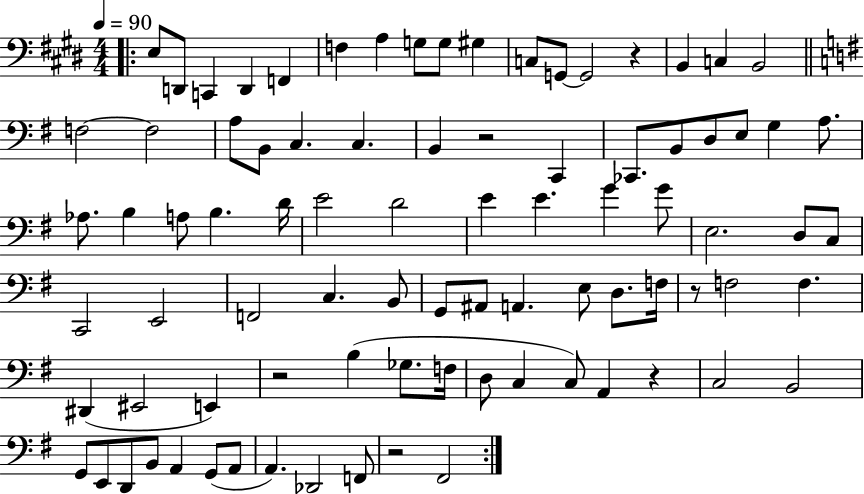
{
  \clef bass
  \numericTimeSignature
  \time 4/4
  \key e \major
  \tempo 4 = 90
  \repeat volta 2 { \bar ".|:" e8 d,8 c,4 d,4 f,4 | f4 a4 g8 g8 gis4 | c8 g,8~ g,2 r4 | b,4 c4 b,2 | \break \bar "||" \break \key g \major f2~ f2 | a8 b,8 c4. c4. | b,4 r2 c,4 | ces,8. b,8 d8 e8 g4 a8. | \break aes8. b4 a8 b4. d'16 | e'2 d'2 | e'4 e'4. g'4 g'8 | e2. d8 c8 | \break c,2 e,2 | f,2 c4. b,8 | g,8 ais,8 a,4. e8 d8. f16 | r8 f2 f4. | \break dis,4( eis,2 e,4) | r2 b4( ges8. f16 | d8 c4 c8) a,4 r4 | c2 b,2 | \break g,8 e,8 d,8 b,8 a,4 g,8( a,8 | a,4.) des,2 f,8 | r2 fis,2 | }
}